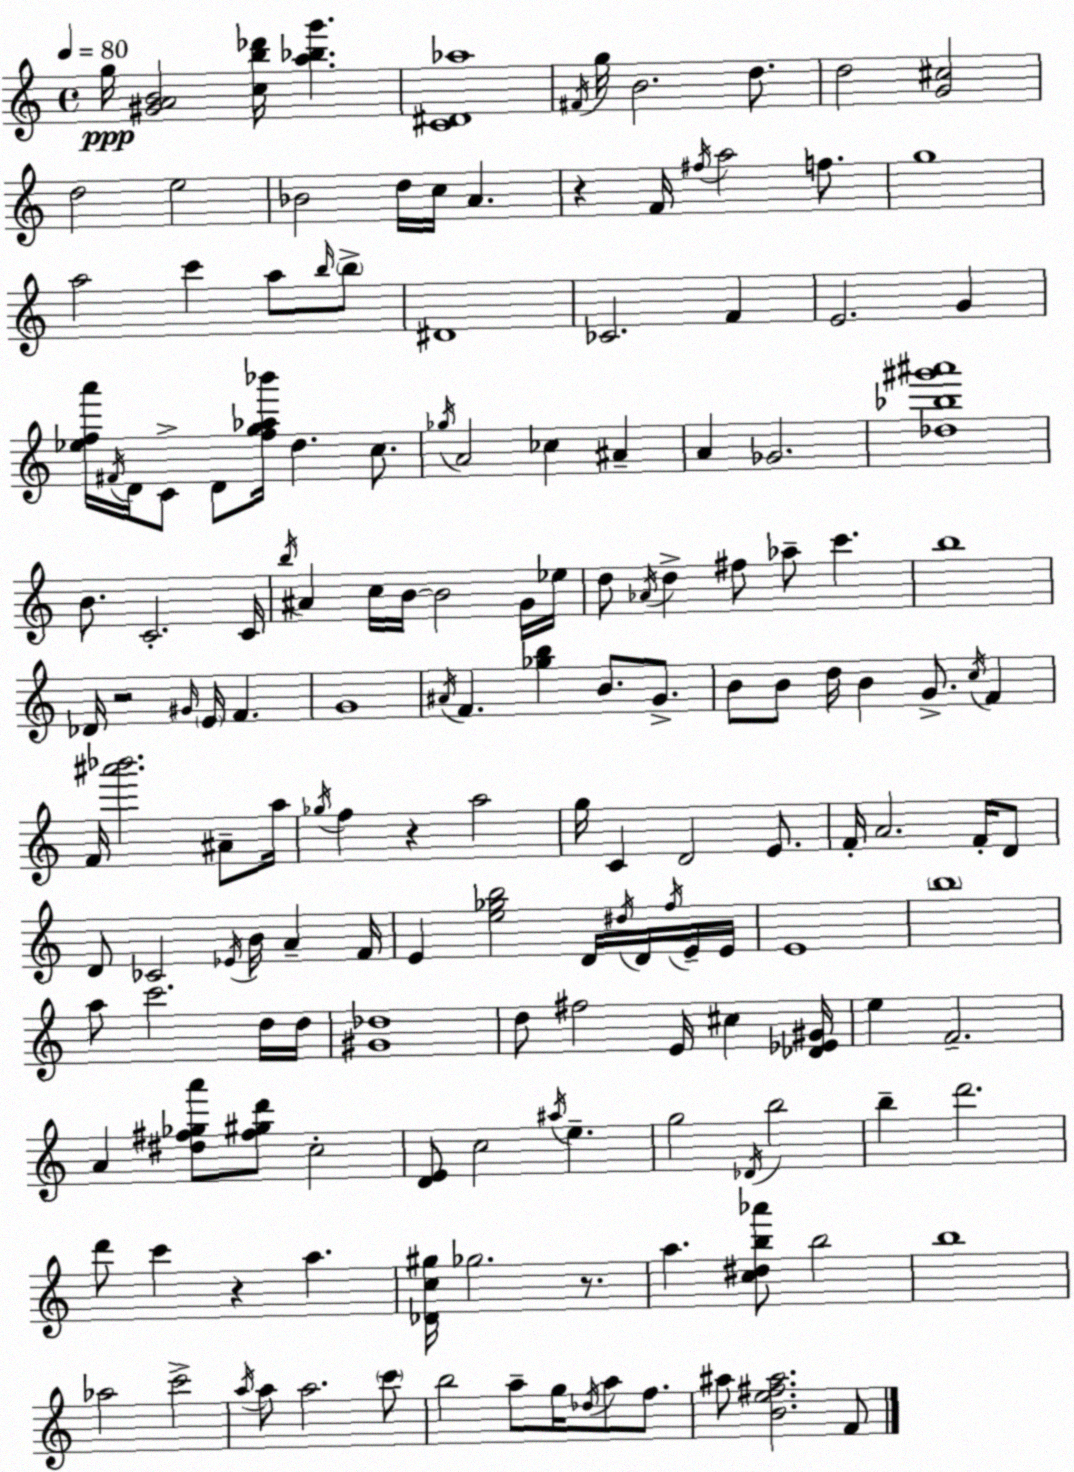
X:1
T:
M:C
L:1/8
Q:1/4=80
K:Am
!ppp!g/2 [^GAB]4 [cb_d']/2 [a_b=g']3 | [C^D_a]8 | {/^F/2} g/2 B6 d3/2 | d4 [G^c]4 |
d4 e4 | _B4 d/2 c/2 A3 | z2 F/2 {/^f/2} a4 =f3/2 | g8 |
a4 c'2 a {b/2} !accent!b | ^D8 | _C6 F2 | E6 G2 |
[_efa']/2 {/^F/2} D/2 !accent!C D [=fg_a_b']/2 d3 c3/2 | {/_g/2} A4 _c2 !tenuto!^A2 | A2 _G6 | [_d_b^g'^a']8 |
B3/2 .C6 C/2 | {/b/2} ^A2 c/2 B/2- B4 G/2 _e/2 | d {/_A/2} !accent!d2 ^f !tenuto!_a c'3 | b8 |
_D/2 z4 {^G/2} E/2 F3 | G8 | {/^A/2} F3 [_gb]2 B3/2 !accent!=G3/2 | B B d/2 B2 !accent!G3/2 {/c/2} F2 |
F/2 [^a'_b']6 !tenuto!^A =a/2 | {/_g/2} f2 z2 a4 | g/2 C2 D4 E3/2 | .F/2 A6 .F/2 D |
D _C4 {/_E/2} B/2 !tenuto!A2 F/2 | E2 [e_gb]4 D/2 {/^d/2} =D/2 {/f/2} !tenuto!E/2 E/2 | E8 | b8 |
a c'6 d/2 d/2 | [^G_d]8 | d ^f4 E/2 ^c2 [_D_E^G]/2 | e2 !tenuto!F6 |
A2 [^d^f_ga'] [^f^g=d'] .c4 | [DE] c4 {/^a/2} !tenuto!e3 | g4 {/_D/2} b4 | !tenuto!b2 d'6 |
d' c'2 z2 a3 | [_Dc^g]/2 _g6 z3/2 | a3 [c^db_a'] b4 | b8 |
_a4 !accent!c'4 | {/a/2} a a6 c' | b4 !tenuto!a g/2 {/_d/2} a f3/2 | ^a [Be^f^a]6 =F |]